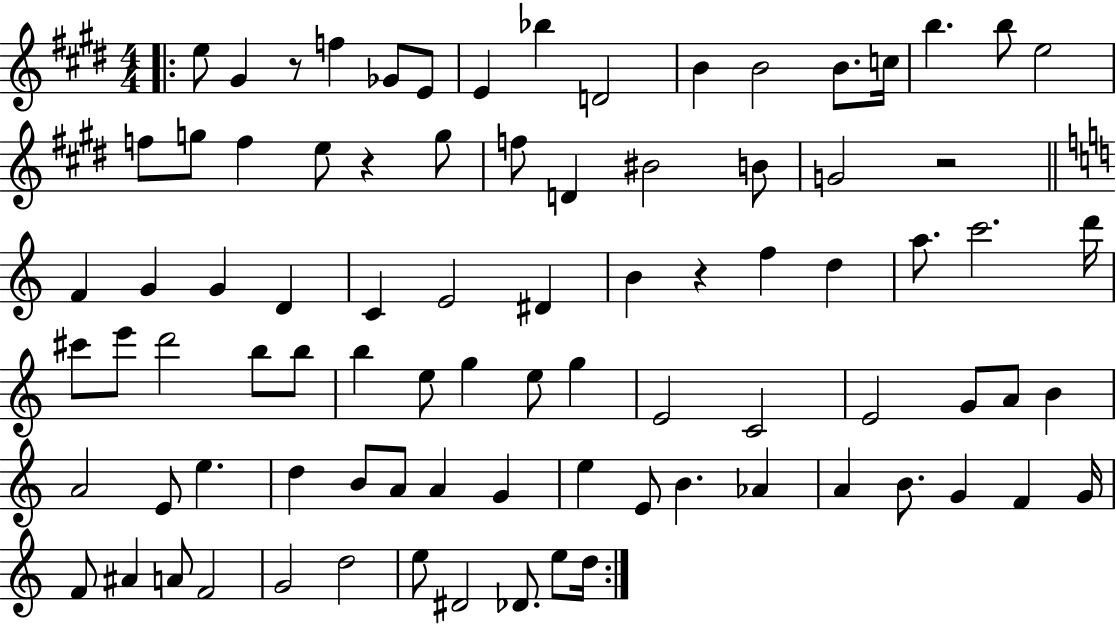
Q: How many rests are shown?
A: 4